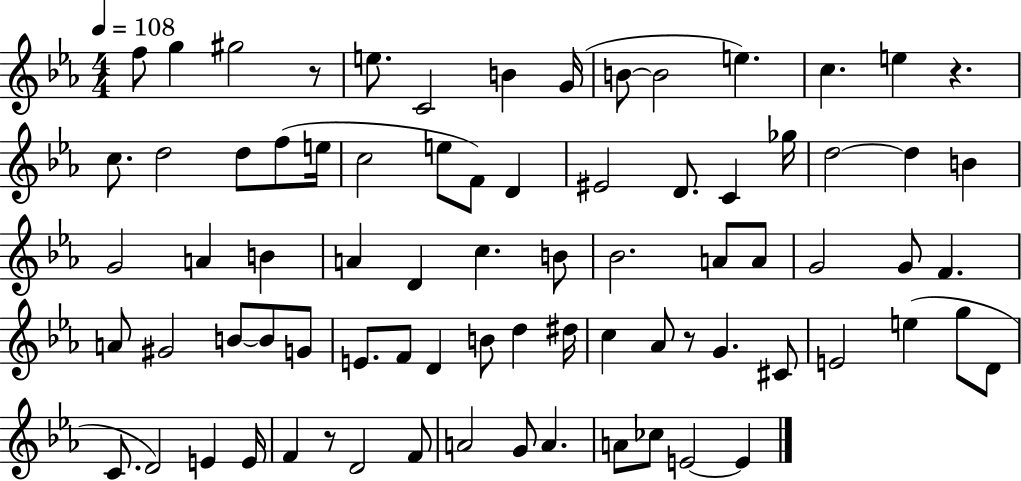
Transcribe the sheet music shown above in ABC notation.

X:1
T:
M:4/4
L:1/8
Q:1/4=108
K:Eb
f g2 ^g4 z | =e3/2 C4 =B2 (G/2 | =B- =B4 =e3) | c3 =e2 z3 |
c3/2 d4 d (f =e/2 | c4 =e F) D2 | ^E4 D3/2 C2 _g/2 | d4- d2 =B2 |
G4 =A2 =B2 | =A2 D2 c3 =B | B6 =A =A | G4 G F3 |
=A ^G4 =B- =B =G | =E3/2 F D2 =B d2 ^d/2 | c2 A z G3 ^C | =E4 (=e2 g D |
C3/2 D4) =E2 =E/2 | F2 z D4 F | =A4 G =A3 | =A _c =E4- =E2 |]